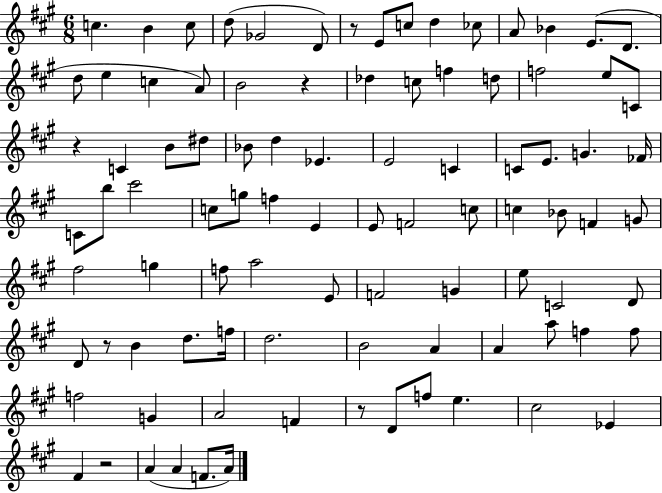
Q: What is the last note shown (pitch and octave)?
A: A4